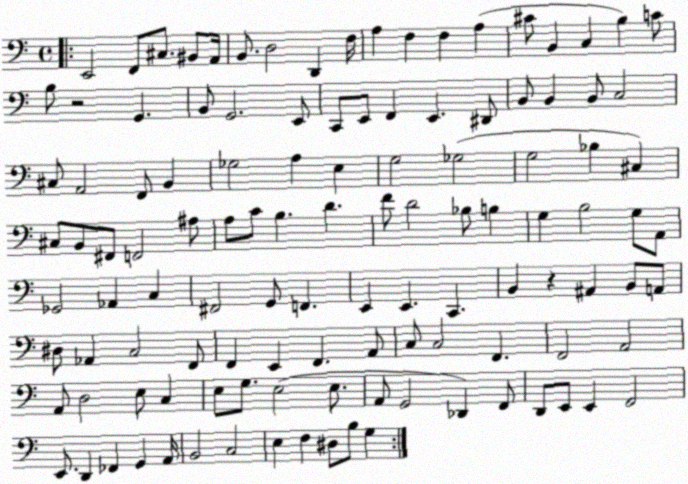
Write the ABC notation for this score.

X:1
T:
M:C
L:1/8
K:C clef=bass
|: E,,4 F,, ^C,3/2 ^B,, A,,/2 | B,,3/2 D,4 D,,2 F,/2 | A,2 F,2 F,2 (A,2 | ^C B,,2 =C,2 B,2) =C |
B, z4 G,,3 | B,, G,,6 E,, | C,, E,, F,,2 E,,3 ^D,, | B,, B,,2 B,, C,4 |
^C, A,,4 F,, B,,2 | _G,4 A,2 E,2 | G,4 (_G,4 | G,4 _B,2 ^C,2) |
^C, B,, ^F,, =F,,4 ^A, | A, C B,3 D3 | F D4 _B, =B,2 | G,2 B,4 G, A,, |
_G,,4 _A,,2 C,2 | ^F,,4 G,, =F,,3 | E,,2 E,,3 C,,3 | B,,2 z2 ^A,,2 B,, =A,, |
^D, _A,,2 C,4 F,, | F,,2 E,,2 F,,3 A,, | C, C,4 F,,3 | F,,4 A,,4 |
A,, D,4 E, C,2 | E, G,3/2 (E,4 E,3/2 | A,, G,,4 _D,,2) F,, | D,, E,, E,,2 F,,4 |
E,,3/2 D,,2 _F,,2 G,,2 A,,/2 | B,,4 C,4 | E,2 F,2 ^D, B, G,2 :|